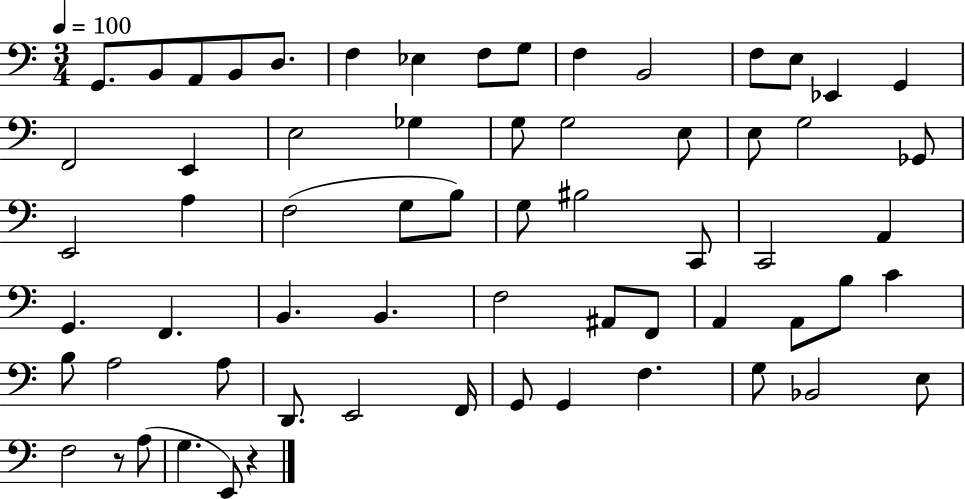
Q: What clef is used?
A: bass